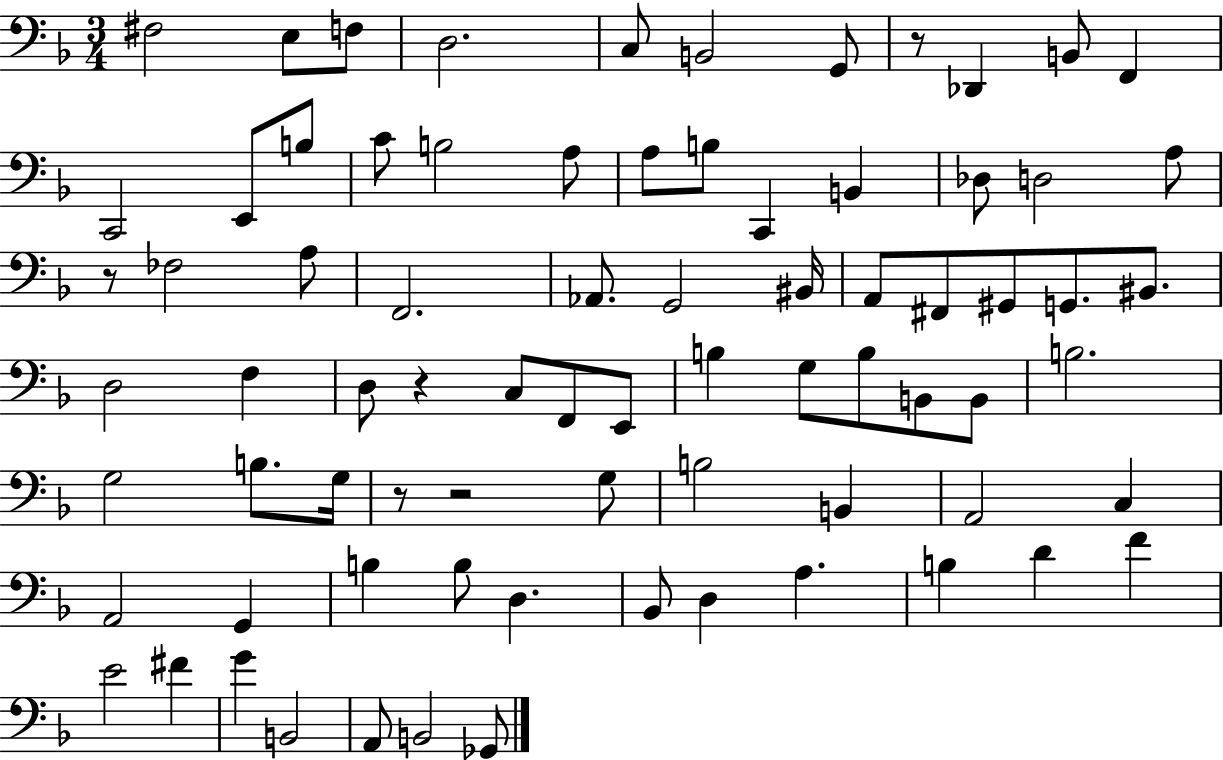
{
  \clef bass
  \numericTimeSignature
  \time 3/4
  \key f \major
  fis2 e8 f8 | d2. | c8 b,2 g,8 | r8 des,4 b,8 f,4 | \break c,2 e,8 b8 | c'8 b2 a8 | a8 b8 c,4 b,4 | des8 d2 a8 | \break r8 fes2 a8 | f,2. | aes,8. g,2 bis,16 | a,8 fis,8 gis,8 g,8. bis,8. | \break d2 f4 | d8 r4 c8 f,8 e,8 | b4 g8 b8 b,8 b,8 | b2. | \break g2 b8. g16 | r8 r2 g8 | b2 b,4 | a,2 c4 | \break a,2 g,4 | b4 b8 d4. | bes,8 d4 a4. | b4 d'4 f'4 | \break e'2 fis'4 | g'4 b,2 | a,8 b,2 ges,8 | \bar "|."
}